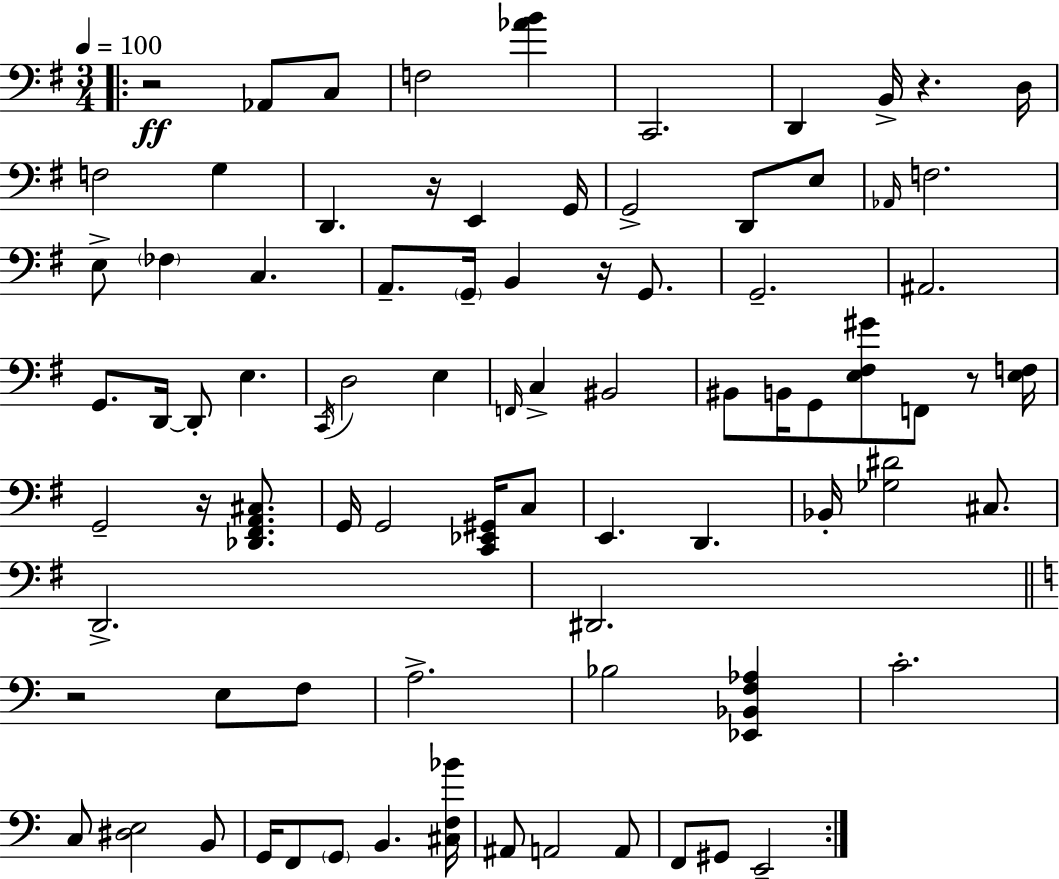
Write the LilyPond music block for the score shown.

{
  \clef bass
  \numericTimeSignature
  \time 3/4
  \key g \major
  \tempo 4 = 100
  \repeat volta 2 { \bar ".|:" r2\ff aes,8 c8 | f2 <aes' b'>4 | c,2. | d,4 b,16-> r4. d16 | \break f2 g4 | d,4. r16 e,4 g,16 | g,2-> d,8 e8 | \grace { aes,16 } f2. | \break e8-> \parenthesize fes4 c4. | a,8.-- \parenthesize g,16-- b,4 r16 g,8. | g,2.-- | ais,2. | \break g,8. d,16~ d,8-. e4. | \acciaccatura { c,16 } d2 e4 | \grace { f,16 } c4-> bis,2 | bis,8 b,16 g,8 <e fis gis'>8 f,8 r8 <e f>16 | \break g,2-- r16 <des, fis, a, cis>8. | g,16 g,2 <c, ees, gis,>16 c8 | e,4. d,4. | bes,16-. <ges dis'>2 cis8. | \break d,2.-> | dis,2. | \bar "||" \break \key a \minor r2 e8 f8 | a2.-> | bes2 <ees, bes, f aes>4 | c'2.-. | \break c8 <dis e>2 b,8 | g,16 f,8 \parenthesize g,8 b,4. <cis f bes'>16 | ais,8 a,2 a,8 | f,8 gis,8 e,2-- | \break }
}